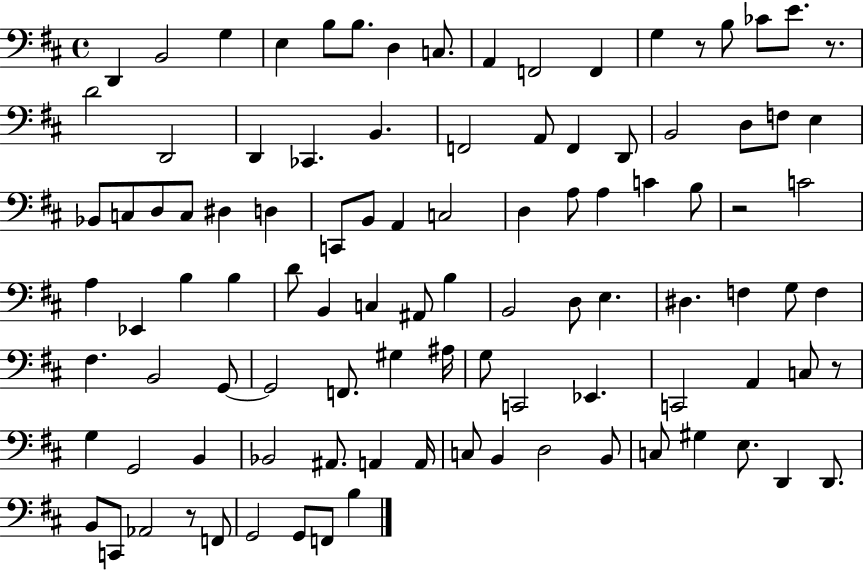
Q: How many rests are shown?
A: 5